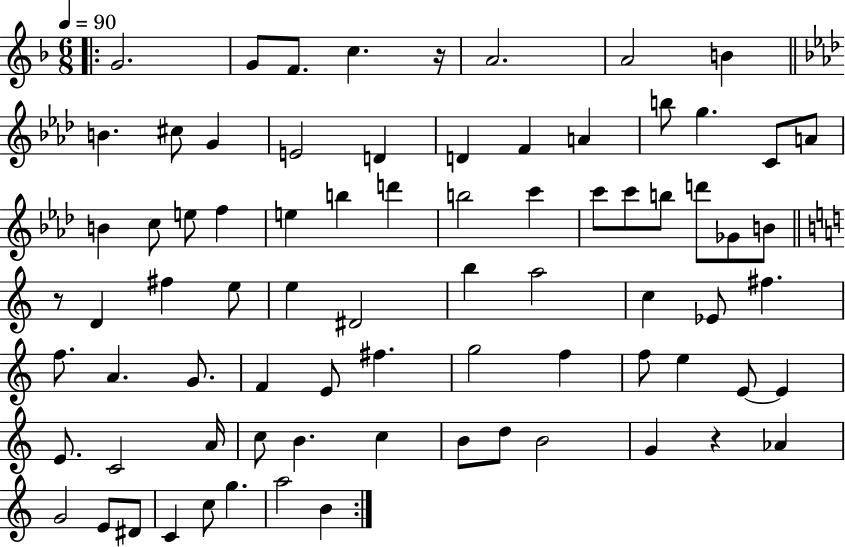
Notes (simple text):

G4/h. G4/e F4/e. C5/q. R/s A4/h. A4/h B4/q B4/q. C#5/e G4/q E4/h D4/q D4/q F4/q A4/q B5/e G5/q. C4/e A4/e B4/q C5/e E5/e F5/q E5/q B5/q D6/q B5/h C6/q C6/e C6/e B5/e D6/e Gb4/e B4/e R/e D4/q F#5/q E5/e E5/q D#4/h B5/q A5/h C5/q Eb4/e F#5/q. F5/e. A4/q. G4/e. F4/q E4/e F#5/q. G5/h F5/q F5/e E5/q E4/e E4/q E4/e. C4/h A4/s C5/e B4/q. C5/q B4/e D5/e B4/h G4/q R/q Ab4/q G4/h E4/e D#4/e C4/q C5/e G5/q. A5/h B4/q